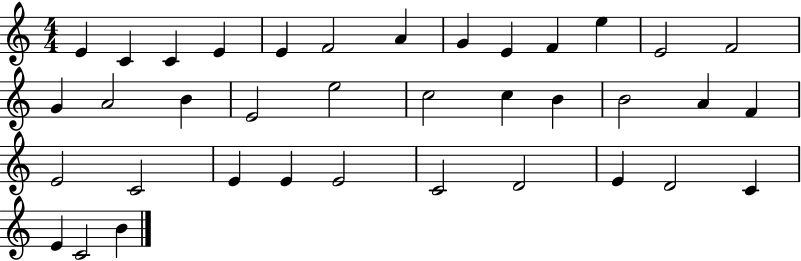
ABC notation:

X:1
T:
M:4/4
L:1/8
K:C
E2 C2 C2 E2 | E2 F4 A2 | G2 E2 F2 e2 | E4 F4 |
G2 A4 B2 | E4 e4 | c4 c2 B2 | B4 A2 F2 |
E4 C4 | E2 E2 E4 | C4 D4 | E2 D4 C2 |
E2 C4 B2 |]